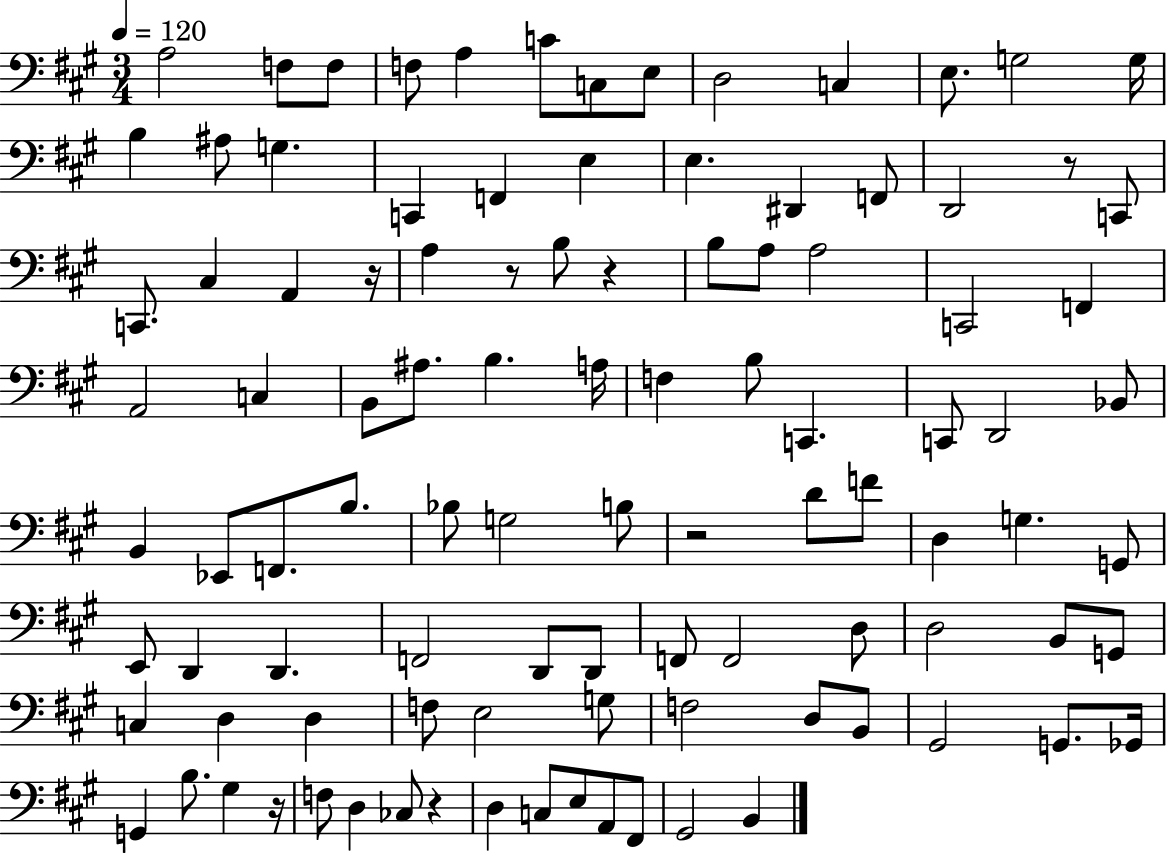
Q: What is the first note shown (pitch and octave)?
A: A3